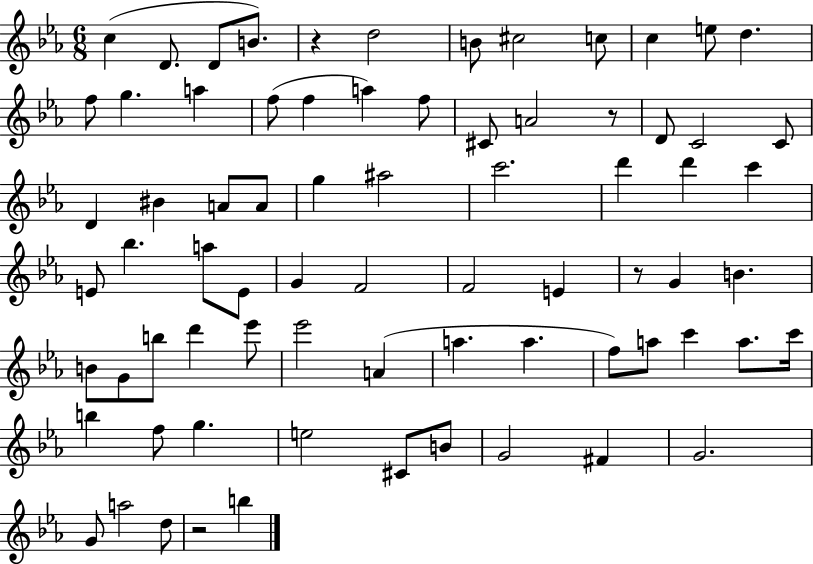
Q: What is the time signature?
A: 6/8